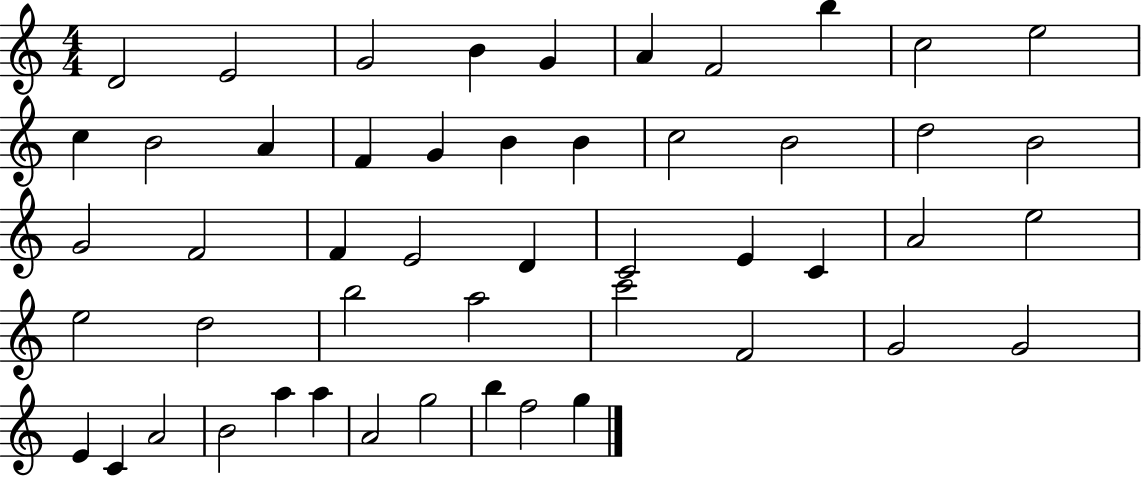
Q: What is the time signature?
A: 4/4